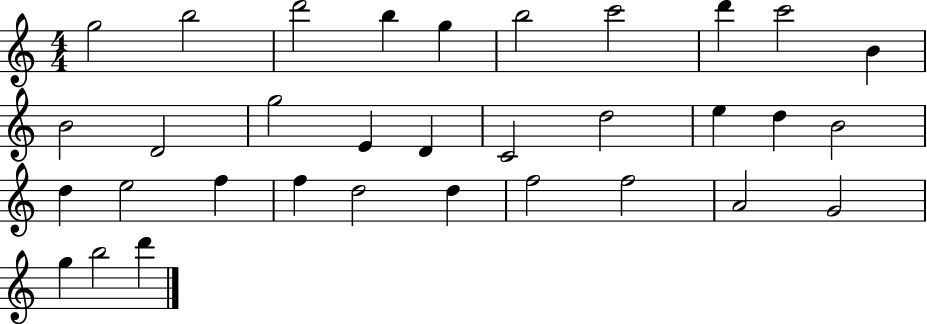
{
  \clef treble
  \numericTimeSignature
  \time 4/4
  \key c \major
  g''2 b''2 | d'''2 b''4 g''4 | b''2 c'''2 | d'''4 c'''2 b'4 | \break b'2 d'2 | g''2 e'4 d'4 | c'2 d''2 | e''4 d''4 b'2 | \break d''4 e''2 f''4 | f''4 d''2 d''4 | f''2 f''2 | a'2 g'2 | \break g''4 b''2 d'''4 | \bar "|."
}